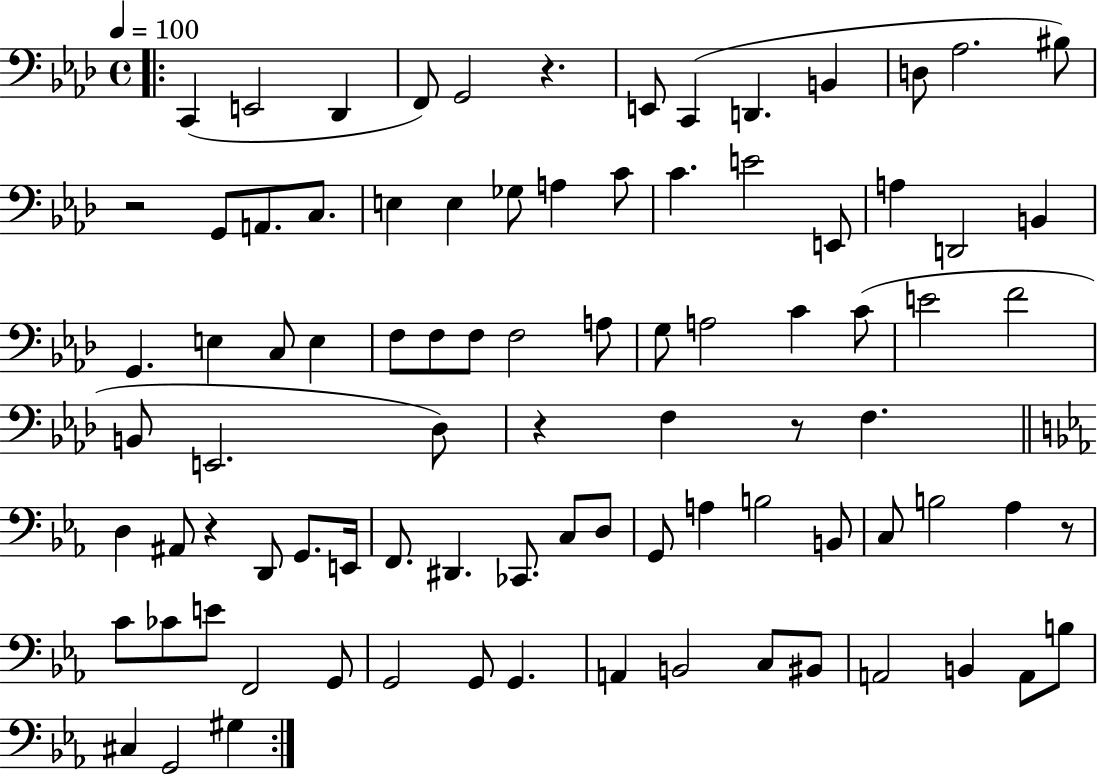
{
  \clef bass
  \time 4/4
  \defaultTimeSignature
  \key aes \major
  \tempo 4 = 100
  \repeat volta 2 { \bar ".|:" c,4( e,2 des,4 | f,8) g,2 r4. | e,8 c,4( d,4. b,4 | d8 aes2. bis8) | \break r2 g,8 a,8. c8. | e4 e4 ges8 a4 c'8 | c'4. e'2 e,8 | a4 d,2 b,4 | \break g,4. e4 c8 e4 | f8 f8 f8 f2 a8 | g8 a2 c'4 c'8( | e'2 f'2 | \break b,8 e,2. des8) | r4 f4 r8 f4. | \bar "||" \break \key ees \major d4 ais,8 r4 d,8 g,8. e,16 | f,8. dis,4. ces,8. c8 d8 | g,8 a4 b2 b,8 | c8 b2 aes4 r8 | \break c'8 ces'8 e'8 f,2 g,8 | g,2 g,8 g,4. | a,4 b,2 c8 bis,8 | a,2 b,4 a,8 b8 | \break cis4 g,2 gis4 | }
}